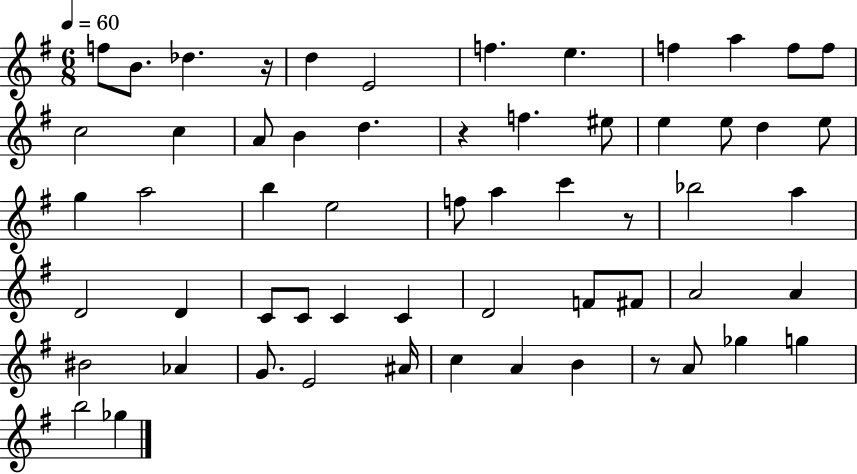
F5/e B4/e. Db5/q. R/s D5/q E4/h F5/q. E5/q. F5/q A5/q F5/e F5/e C5/h C5/q A4/e B4/q D5/q. R/q F5/q. E#5/e E5/q E5/e D5/q E5/e G5/q A5/h B5/q E5/h F5/e A5/q C6/q R/e Bb5/h A5/q D4/h D4/q C4/e C4/e C4/q C4/q D4/h F4/e F#4/e A4/h A4/q B#4/h Ab4/q G4/e. E4/h A#4/s C5/q A4/q B4/q R/e A4/e Gb5/q G5/q B5/h Gb5/q